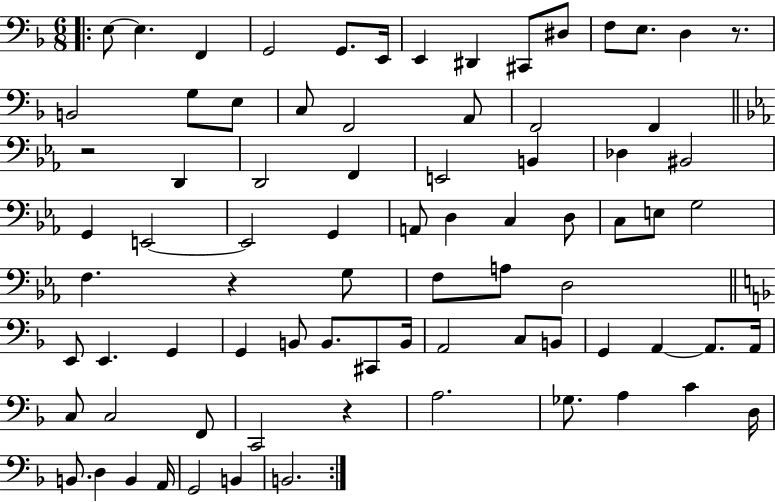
{
  \clef bass
  \numericTimeSignature
  \time 6/8
  \key f \major
  \repeat volta 2 { \bar ".|:" e8~ e4. f,4 | g,2 g,8. e,16 | e,4 dis,4 cis,8 dis8 | f8 e8. d4 r8. | \break b,2 g8 e8 | c8 f,2 a,8 | f,2 f,4 | \bar "||" \break \key ees \major r2 d,4 | d,2 f,4 | e,2 b,4 | des4 bis,2 | \break g,4 e,2~ | e,2 g,4 | a,8 d4 c4 d8 | c8 e8 g2 | \break f4. r4 g8 | f8 a8 d2 | \bar "||" \break \key d \minor e,8 e,4. g,4 | g,4 b,8 b,8. cis,8 b,16 | a,2 c8 b,8 | g,4 a,4~ a,8. a,16 | \break c8 c2 f,8 | c,2 r4 | a2. | ges8. a4 c'4 d16 | \break b,8. d4 b,4 a,16 | g,2 b,4 | b,2. | }
}